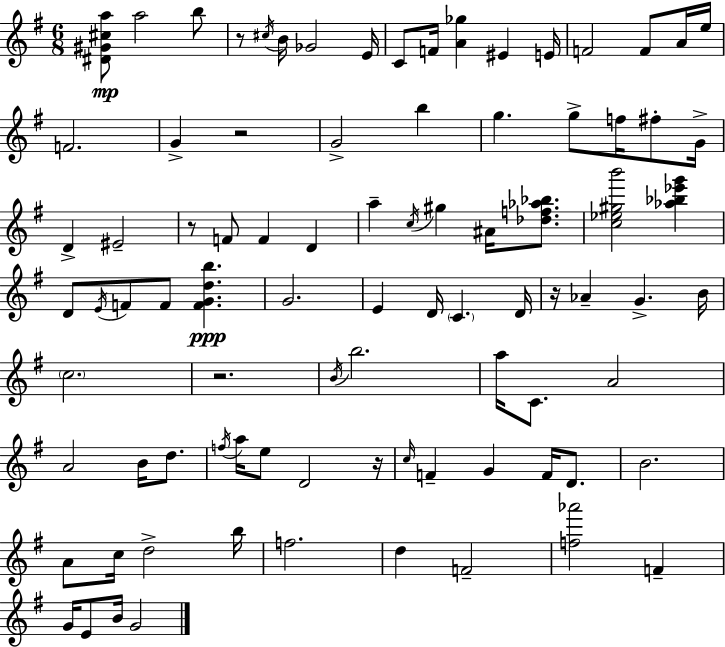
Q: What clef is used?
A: treble